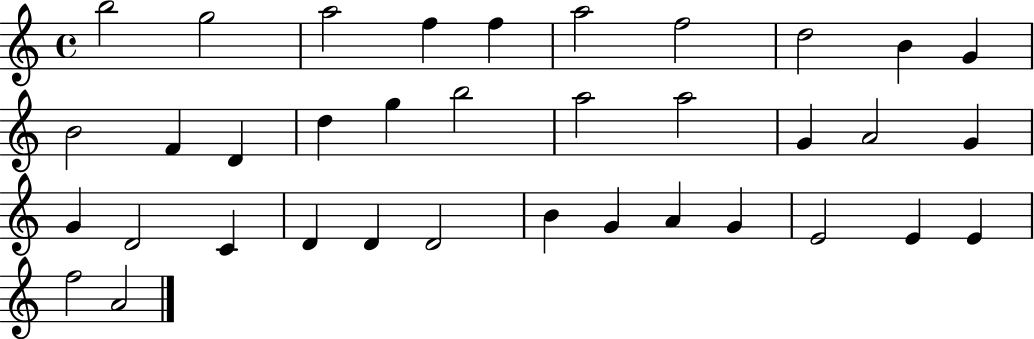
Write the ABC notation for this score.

X:1
T:
M:C
L:1/8
K:C
b4 g4 | a4 f2 f2 | a4 f4 | d4 B2 G2 |
B4 F2 D2 | d2 g2 b4 | a4 a4 | G2 A4 G2 |
G2 D4 C2 | D2 D2 D4 | B2 G2 A2 G2 | E4 E2 E2 |
f4 A4 |]